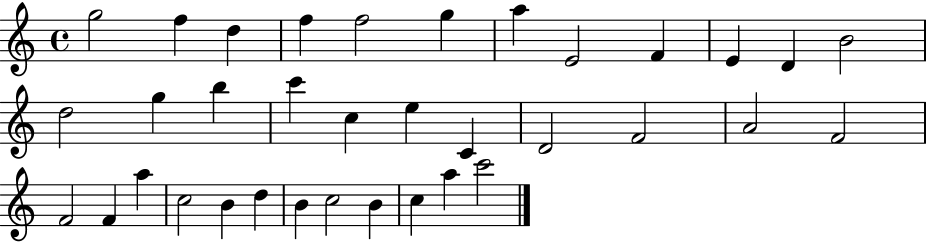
{
  \clef treble
  \time 4/4
  \defaultTimeSignature
  \key c \major
  g''2 f''4 d''4 | f''4 f''2 g''4 | a''4 e'2 f'4 | e'4 d'4 b'2 | \break d''2 g''4 b''4 | c'''4 c''4 e''4 c'4 | d'2 f'2 | a'2 f'2 | \break f'2 f'4 a''4 | c''2 b'4 d''4 | b'4 c''2 b'4 | c''4 a''4 c'''2 | \break \bar "|."
}